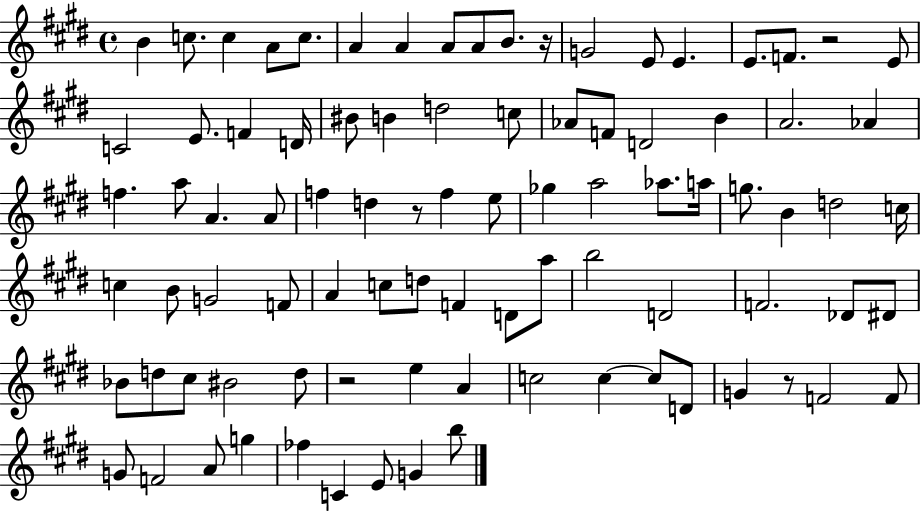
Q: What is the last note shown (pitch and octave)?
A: B5